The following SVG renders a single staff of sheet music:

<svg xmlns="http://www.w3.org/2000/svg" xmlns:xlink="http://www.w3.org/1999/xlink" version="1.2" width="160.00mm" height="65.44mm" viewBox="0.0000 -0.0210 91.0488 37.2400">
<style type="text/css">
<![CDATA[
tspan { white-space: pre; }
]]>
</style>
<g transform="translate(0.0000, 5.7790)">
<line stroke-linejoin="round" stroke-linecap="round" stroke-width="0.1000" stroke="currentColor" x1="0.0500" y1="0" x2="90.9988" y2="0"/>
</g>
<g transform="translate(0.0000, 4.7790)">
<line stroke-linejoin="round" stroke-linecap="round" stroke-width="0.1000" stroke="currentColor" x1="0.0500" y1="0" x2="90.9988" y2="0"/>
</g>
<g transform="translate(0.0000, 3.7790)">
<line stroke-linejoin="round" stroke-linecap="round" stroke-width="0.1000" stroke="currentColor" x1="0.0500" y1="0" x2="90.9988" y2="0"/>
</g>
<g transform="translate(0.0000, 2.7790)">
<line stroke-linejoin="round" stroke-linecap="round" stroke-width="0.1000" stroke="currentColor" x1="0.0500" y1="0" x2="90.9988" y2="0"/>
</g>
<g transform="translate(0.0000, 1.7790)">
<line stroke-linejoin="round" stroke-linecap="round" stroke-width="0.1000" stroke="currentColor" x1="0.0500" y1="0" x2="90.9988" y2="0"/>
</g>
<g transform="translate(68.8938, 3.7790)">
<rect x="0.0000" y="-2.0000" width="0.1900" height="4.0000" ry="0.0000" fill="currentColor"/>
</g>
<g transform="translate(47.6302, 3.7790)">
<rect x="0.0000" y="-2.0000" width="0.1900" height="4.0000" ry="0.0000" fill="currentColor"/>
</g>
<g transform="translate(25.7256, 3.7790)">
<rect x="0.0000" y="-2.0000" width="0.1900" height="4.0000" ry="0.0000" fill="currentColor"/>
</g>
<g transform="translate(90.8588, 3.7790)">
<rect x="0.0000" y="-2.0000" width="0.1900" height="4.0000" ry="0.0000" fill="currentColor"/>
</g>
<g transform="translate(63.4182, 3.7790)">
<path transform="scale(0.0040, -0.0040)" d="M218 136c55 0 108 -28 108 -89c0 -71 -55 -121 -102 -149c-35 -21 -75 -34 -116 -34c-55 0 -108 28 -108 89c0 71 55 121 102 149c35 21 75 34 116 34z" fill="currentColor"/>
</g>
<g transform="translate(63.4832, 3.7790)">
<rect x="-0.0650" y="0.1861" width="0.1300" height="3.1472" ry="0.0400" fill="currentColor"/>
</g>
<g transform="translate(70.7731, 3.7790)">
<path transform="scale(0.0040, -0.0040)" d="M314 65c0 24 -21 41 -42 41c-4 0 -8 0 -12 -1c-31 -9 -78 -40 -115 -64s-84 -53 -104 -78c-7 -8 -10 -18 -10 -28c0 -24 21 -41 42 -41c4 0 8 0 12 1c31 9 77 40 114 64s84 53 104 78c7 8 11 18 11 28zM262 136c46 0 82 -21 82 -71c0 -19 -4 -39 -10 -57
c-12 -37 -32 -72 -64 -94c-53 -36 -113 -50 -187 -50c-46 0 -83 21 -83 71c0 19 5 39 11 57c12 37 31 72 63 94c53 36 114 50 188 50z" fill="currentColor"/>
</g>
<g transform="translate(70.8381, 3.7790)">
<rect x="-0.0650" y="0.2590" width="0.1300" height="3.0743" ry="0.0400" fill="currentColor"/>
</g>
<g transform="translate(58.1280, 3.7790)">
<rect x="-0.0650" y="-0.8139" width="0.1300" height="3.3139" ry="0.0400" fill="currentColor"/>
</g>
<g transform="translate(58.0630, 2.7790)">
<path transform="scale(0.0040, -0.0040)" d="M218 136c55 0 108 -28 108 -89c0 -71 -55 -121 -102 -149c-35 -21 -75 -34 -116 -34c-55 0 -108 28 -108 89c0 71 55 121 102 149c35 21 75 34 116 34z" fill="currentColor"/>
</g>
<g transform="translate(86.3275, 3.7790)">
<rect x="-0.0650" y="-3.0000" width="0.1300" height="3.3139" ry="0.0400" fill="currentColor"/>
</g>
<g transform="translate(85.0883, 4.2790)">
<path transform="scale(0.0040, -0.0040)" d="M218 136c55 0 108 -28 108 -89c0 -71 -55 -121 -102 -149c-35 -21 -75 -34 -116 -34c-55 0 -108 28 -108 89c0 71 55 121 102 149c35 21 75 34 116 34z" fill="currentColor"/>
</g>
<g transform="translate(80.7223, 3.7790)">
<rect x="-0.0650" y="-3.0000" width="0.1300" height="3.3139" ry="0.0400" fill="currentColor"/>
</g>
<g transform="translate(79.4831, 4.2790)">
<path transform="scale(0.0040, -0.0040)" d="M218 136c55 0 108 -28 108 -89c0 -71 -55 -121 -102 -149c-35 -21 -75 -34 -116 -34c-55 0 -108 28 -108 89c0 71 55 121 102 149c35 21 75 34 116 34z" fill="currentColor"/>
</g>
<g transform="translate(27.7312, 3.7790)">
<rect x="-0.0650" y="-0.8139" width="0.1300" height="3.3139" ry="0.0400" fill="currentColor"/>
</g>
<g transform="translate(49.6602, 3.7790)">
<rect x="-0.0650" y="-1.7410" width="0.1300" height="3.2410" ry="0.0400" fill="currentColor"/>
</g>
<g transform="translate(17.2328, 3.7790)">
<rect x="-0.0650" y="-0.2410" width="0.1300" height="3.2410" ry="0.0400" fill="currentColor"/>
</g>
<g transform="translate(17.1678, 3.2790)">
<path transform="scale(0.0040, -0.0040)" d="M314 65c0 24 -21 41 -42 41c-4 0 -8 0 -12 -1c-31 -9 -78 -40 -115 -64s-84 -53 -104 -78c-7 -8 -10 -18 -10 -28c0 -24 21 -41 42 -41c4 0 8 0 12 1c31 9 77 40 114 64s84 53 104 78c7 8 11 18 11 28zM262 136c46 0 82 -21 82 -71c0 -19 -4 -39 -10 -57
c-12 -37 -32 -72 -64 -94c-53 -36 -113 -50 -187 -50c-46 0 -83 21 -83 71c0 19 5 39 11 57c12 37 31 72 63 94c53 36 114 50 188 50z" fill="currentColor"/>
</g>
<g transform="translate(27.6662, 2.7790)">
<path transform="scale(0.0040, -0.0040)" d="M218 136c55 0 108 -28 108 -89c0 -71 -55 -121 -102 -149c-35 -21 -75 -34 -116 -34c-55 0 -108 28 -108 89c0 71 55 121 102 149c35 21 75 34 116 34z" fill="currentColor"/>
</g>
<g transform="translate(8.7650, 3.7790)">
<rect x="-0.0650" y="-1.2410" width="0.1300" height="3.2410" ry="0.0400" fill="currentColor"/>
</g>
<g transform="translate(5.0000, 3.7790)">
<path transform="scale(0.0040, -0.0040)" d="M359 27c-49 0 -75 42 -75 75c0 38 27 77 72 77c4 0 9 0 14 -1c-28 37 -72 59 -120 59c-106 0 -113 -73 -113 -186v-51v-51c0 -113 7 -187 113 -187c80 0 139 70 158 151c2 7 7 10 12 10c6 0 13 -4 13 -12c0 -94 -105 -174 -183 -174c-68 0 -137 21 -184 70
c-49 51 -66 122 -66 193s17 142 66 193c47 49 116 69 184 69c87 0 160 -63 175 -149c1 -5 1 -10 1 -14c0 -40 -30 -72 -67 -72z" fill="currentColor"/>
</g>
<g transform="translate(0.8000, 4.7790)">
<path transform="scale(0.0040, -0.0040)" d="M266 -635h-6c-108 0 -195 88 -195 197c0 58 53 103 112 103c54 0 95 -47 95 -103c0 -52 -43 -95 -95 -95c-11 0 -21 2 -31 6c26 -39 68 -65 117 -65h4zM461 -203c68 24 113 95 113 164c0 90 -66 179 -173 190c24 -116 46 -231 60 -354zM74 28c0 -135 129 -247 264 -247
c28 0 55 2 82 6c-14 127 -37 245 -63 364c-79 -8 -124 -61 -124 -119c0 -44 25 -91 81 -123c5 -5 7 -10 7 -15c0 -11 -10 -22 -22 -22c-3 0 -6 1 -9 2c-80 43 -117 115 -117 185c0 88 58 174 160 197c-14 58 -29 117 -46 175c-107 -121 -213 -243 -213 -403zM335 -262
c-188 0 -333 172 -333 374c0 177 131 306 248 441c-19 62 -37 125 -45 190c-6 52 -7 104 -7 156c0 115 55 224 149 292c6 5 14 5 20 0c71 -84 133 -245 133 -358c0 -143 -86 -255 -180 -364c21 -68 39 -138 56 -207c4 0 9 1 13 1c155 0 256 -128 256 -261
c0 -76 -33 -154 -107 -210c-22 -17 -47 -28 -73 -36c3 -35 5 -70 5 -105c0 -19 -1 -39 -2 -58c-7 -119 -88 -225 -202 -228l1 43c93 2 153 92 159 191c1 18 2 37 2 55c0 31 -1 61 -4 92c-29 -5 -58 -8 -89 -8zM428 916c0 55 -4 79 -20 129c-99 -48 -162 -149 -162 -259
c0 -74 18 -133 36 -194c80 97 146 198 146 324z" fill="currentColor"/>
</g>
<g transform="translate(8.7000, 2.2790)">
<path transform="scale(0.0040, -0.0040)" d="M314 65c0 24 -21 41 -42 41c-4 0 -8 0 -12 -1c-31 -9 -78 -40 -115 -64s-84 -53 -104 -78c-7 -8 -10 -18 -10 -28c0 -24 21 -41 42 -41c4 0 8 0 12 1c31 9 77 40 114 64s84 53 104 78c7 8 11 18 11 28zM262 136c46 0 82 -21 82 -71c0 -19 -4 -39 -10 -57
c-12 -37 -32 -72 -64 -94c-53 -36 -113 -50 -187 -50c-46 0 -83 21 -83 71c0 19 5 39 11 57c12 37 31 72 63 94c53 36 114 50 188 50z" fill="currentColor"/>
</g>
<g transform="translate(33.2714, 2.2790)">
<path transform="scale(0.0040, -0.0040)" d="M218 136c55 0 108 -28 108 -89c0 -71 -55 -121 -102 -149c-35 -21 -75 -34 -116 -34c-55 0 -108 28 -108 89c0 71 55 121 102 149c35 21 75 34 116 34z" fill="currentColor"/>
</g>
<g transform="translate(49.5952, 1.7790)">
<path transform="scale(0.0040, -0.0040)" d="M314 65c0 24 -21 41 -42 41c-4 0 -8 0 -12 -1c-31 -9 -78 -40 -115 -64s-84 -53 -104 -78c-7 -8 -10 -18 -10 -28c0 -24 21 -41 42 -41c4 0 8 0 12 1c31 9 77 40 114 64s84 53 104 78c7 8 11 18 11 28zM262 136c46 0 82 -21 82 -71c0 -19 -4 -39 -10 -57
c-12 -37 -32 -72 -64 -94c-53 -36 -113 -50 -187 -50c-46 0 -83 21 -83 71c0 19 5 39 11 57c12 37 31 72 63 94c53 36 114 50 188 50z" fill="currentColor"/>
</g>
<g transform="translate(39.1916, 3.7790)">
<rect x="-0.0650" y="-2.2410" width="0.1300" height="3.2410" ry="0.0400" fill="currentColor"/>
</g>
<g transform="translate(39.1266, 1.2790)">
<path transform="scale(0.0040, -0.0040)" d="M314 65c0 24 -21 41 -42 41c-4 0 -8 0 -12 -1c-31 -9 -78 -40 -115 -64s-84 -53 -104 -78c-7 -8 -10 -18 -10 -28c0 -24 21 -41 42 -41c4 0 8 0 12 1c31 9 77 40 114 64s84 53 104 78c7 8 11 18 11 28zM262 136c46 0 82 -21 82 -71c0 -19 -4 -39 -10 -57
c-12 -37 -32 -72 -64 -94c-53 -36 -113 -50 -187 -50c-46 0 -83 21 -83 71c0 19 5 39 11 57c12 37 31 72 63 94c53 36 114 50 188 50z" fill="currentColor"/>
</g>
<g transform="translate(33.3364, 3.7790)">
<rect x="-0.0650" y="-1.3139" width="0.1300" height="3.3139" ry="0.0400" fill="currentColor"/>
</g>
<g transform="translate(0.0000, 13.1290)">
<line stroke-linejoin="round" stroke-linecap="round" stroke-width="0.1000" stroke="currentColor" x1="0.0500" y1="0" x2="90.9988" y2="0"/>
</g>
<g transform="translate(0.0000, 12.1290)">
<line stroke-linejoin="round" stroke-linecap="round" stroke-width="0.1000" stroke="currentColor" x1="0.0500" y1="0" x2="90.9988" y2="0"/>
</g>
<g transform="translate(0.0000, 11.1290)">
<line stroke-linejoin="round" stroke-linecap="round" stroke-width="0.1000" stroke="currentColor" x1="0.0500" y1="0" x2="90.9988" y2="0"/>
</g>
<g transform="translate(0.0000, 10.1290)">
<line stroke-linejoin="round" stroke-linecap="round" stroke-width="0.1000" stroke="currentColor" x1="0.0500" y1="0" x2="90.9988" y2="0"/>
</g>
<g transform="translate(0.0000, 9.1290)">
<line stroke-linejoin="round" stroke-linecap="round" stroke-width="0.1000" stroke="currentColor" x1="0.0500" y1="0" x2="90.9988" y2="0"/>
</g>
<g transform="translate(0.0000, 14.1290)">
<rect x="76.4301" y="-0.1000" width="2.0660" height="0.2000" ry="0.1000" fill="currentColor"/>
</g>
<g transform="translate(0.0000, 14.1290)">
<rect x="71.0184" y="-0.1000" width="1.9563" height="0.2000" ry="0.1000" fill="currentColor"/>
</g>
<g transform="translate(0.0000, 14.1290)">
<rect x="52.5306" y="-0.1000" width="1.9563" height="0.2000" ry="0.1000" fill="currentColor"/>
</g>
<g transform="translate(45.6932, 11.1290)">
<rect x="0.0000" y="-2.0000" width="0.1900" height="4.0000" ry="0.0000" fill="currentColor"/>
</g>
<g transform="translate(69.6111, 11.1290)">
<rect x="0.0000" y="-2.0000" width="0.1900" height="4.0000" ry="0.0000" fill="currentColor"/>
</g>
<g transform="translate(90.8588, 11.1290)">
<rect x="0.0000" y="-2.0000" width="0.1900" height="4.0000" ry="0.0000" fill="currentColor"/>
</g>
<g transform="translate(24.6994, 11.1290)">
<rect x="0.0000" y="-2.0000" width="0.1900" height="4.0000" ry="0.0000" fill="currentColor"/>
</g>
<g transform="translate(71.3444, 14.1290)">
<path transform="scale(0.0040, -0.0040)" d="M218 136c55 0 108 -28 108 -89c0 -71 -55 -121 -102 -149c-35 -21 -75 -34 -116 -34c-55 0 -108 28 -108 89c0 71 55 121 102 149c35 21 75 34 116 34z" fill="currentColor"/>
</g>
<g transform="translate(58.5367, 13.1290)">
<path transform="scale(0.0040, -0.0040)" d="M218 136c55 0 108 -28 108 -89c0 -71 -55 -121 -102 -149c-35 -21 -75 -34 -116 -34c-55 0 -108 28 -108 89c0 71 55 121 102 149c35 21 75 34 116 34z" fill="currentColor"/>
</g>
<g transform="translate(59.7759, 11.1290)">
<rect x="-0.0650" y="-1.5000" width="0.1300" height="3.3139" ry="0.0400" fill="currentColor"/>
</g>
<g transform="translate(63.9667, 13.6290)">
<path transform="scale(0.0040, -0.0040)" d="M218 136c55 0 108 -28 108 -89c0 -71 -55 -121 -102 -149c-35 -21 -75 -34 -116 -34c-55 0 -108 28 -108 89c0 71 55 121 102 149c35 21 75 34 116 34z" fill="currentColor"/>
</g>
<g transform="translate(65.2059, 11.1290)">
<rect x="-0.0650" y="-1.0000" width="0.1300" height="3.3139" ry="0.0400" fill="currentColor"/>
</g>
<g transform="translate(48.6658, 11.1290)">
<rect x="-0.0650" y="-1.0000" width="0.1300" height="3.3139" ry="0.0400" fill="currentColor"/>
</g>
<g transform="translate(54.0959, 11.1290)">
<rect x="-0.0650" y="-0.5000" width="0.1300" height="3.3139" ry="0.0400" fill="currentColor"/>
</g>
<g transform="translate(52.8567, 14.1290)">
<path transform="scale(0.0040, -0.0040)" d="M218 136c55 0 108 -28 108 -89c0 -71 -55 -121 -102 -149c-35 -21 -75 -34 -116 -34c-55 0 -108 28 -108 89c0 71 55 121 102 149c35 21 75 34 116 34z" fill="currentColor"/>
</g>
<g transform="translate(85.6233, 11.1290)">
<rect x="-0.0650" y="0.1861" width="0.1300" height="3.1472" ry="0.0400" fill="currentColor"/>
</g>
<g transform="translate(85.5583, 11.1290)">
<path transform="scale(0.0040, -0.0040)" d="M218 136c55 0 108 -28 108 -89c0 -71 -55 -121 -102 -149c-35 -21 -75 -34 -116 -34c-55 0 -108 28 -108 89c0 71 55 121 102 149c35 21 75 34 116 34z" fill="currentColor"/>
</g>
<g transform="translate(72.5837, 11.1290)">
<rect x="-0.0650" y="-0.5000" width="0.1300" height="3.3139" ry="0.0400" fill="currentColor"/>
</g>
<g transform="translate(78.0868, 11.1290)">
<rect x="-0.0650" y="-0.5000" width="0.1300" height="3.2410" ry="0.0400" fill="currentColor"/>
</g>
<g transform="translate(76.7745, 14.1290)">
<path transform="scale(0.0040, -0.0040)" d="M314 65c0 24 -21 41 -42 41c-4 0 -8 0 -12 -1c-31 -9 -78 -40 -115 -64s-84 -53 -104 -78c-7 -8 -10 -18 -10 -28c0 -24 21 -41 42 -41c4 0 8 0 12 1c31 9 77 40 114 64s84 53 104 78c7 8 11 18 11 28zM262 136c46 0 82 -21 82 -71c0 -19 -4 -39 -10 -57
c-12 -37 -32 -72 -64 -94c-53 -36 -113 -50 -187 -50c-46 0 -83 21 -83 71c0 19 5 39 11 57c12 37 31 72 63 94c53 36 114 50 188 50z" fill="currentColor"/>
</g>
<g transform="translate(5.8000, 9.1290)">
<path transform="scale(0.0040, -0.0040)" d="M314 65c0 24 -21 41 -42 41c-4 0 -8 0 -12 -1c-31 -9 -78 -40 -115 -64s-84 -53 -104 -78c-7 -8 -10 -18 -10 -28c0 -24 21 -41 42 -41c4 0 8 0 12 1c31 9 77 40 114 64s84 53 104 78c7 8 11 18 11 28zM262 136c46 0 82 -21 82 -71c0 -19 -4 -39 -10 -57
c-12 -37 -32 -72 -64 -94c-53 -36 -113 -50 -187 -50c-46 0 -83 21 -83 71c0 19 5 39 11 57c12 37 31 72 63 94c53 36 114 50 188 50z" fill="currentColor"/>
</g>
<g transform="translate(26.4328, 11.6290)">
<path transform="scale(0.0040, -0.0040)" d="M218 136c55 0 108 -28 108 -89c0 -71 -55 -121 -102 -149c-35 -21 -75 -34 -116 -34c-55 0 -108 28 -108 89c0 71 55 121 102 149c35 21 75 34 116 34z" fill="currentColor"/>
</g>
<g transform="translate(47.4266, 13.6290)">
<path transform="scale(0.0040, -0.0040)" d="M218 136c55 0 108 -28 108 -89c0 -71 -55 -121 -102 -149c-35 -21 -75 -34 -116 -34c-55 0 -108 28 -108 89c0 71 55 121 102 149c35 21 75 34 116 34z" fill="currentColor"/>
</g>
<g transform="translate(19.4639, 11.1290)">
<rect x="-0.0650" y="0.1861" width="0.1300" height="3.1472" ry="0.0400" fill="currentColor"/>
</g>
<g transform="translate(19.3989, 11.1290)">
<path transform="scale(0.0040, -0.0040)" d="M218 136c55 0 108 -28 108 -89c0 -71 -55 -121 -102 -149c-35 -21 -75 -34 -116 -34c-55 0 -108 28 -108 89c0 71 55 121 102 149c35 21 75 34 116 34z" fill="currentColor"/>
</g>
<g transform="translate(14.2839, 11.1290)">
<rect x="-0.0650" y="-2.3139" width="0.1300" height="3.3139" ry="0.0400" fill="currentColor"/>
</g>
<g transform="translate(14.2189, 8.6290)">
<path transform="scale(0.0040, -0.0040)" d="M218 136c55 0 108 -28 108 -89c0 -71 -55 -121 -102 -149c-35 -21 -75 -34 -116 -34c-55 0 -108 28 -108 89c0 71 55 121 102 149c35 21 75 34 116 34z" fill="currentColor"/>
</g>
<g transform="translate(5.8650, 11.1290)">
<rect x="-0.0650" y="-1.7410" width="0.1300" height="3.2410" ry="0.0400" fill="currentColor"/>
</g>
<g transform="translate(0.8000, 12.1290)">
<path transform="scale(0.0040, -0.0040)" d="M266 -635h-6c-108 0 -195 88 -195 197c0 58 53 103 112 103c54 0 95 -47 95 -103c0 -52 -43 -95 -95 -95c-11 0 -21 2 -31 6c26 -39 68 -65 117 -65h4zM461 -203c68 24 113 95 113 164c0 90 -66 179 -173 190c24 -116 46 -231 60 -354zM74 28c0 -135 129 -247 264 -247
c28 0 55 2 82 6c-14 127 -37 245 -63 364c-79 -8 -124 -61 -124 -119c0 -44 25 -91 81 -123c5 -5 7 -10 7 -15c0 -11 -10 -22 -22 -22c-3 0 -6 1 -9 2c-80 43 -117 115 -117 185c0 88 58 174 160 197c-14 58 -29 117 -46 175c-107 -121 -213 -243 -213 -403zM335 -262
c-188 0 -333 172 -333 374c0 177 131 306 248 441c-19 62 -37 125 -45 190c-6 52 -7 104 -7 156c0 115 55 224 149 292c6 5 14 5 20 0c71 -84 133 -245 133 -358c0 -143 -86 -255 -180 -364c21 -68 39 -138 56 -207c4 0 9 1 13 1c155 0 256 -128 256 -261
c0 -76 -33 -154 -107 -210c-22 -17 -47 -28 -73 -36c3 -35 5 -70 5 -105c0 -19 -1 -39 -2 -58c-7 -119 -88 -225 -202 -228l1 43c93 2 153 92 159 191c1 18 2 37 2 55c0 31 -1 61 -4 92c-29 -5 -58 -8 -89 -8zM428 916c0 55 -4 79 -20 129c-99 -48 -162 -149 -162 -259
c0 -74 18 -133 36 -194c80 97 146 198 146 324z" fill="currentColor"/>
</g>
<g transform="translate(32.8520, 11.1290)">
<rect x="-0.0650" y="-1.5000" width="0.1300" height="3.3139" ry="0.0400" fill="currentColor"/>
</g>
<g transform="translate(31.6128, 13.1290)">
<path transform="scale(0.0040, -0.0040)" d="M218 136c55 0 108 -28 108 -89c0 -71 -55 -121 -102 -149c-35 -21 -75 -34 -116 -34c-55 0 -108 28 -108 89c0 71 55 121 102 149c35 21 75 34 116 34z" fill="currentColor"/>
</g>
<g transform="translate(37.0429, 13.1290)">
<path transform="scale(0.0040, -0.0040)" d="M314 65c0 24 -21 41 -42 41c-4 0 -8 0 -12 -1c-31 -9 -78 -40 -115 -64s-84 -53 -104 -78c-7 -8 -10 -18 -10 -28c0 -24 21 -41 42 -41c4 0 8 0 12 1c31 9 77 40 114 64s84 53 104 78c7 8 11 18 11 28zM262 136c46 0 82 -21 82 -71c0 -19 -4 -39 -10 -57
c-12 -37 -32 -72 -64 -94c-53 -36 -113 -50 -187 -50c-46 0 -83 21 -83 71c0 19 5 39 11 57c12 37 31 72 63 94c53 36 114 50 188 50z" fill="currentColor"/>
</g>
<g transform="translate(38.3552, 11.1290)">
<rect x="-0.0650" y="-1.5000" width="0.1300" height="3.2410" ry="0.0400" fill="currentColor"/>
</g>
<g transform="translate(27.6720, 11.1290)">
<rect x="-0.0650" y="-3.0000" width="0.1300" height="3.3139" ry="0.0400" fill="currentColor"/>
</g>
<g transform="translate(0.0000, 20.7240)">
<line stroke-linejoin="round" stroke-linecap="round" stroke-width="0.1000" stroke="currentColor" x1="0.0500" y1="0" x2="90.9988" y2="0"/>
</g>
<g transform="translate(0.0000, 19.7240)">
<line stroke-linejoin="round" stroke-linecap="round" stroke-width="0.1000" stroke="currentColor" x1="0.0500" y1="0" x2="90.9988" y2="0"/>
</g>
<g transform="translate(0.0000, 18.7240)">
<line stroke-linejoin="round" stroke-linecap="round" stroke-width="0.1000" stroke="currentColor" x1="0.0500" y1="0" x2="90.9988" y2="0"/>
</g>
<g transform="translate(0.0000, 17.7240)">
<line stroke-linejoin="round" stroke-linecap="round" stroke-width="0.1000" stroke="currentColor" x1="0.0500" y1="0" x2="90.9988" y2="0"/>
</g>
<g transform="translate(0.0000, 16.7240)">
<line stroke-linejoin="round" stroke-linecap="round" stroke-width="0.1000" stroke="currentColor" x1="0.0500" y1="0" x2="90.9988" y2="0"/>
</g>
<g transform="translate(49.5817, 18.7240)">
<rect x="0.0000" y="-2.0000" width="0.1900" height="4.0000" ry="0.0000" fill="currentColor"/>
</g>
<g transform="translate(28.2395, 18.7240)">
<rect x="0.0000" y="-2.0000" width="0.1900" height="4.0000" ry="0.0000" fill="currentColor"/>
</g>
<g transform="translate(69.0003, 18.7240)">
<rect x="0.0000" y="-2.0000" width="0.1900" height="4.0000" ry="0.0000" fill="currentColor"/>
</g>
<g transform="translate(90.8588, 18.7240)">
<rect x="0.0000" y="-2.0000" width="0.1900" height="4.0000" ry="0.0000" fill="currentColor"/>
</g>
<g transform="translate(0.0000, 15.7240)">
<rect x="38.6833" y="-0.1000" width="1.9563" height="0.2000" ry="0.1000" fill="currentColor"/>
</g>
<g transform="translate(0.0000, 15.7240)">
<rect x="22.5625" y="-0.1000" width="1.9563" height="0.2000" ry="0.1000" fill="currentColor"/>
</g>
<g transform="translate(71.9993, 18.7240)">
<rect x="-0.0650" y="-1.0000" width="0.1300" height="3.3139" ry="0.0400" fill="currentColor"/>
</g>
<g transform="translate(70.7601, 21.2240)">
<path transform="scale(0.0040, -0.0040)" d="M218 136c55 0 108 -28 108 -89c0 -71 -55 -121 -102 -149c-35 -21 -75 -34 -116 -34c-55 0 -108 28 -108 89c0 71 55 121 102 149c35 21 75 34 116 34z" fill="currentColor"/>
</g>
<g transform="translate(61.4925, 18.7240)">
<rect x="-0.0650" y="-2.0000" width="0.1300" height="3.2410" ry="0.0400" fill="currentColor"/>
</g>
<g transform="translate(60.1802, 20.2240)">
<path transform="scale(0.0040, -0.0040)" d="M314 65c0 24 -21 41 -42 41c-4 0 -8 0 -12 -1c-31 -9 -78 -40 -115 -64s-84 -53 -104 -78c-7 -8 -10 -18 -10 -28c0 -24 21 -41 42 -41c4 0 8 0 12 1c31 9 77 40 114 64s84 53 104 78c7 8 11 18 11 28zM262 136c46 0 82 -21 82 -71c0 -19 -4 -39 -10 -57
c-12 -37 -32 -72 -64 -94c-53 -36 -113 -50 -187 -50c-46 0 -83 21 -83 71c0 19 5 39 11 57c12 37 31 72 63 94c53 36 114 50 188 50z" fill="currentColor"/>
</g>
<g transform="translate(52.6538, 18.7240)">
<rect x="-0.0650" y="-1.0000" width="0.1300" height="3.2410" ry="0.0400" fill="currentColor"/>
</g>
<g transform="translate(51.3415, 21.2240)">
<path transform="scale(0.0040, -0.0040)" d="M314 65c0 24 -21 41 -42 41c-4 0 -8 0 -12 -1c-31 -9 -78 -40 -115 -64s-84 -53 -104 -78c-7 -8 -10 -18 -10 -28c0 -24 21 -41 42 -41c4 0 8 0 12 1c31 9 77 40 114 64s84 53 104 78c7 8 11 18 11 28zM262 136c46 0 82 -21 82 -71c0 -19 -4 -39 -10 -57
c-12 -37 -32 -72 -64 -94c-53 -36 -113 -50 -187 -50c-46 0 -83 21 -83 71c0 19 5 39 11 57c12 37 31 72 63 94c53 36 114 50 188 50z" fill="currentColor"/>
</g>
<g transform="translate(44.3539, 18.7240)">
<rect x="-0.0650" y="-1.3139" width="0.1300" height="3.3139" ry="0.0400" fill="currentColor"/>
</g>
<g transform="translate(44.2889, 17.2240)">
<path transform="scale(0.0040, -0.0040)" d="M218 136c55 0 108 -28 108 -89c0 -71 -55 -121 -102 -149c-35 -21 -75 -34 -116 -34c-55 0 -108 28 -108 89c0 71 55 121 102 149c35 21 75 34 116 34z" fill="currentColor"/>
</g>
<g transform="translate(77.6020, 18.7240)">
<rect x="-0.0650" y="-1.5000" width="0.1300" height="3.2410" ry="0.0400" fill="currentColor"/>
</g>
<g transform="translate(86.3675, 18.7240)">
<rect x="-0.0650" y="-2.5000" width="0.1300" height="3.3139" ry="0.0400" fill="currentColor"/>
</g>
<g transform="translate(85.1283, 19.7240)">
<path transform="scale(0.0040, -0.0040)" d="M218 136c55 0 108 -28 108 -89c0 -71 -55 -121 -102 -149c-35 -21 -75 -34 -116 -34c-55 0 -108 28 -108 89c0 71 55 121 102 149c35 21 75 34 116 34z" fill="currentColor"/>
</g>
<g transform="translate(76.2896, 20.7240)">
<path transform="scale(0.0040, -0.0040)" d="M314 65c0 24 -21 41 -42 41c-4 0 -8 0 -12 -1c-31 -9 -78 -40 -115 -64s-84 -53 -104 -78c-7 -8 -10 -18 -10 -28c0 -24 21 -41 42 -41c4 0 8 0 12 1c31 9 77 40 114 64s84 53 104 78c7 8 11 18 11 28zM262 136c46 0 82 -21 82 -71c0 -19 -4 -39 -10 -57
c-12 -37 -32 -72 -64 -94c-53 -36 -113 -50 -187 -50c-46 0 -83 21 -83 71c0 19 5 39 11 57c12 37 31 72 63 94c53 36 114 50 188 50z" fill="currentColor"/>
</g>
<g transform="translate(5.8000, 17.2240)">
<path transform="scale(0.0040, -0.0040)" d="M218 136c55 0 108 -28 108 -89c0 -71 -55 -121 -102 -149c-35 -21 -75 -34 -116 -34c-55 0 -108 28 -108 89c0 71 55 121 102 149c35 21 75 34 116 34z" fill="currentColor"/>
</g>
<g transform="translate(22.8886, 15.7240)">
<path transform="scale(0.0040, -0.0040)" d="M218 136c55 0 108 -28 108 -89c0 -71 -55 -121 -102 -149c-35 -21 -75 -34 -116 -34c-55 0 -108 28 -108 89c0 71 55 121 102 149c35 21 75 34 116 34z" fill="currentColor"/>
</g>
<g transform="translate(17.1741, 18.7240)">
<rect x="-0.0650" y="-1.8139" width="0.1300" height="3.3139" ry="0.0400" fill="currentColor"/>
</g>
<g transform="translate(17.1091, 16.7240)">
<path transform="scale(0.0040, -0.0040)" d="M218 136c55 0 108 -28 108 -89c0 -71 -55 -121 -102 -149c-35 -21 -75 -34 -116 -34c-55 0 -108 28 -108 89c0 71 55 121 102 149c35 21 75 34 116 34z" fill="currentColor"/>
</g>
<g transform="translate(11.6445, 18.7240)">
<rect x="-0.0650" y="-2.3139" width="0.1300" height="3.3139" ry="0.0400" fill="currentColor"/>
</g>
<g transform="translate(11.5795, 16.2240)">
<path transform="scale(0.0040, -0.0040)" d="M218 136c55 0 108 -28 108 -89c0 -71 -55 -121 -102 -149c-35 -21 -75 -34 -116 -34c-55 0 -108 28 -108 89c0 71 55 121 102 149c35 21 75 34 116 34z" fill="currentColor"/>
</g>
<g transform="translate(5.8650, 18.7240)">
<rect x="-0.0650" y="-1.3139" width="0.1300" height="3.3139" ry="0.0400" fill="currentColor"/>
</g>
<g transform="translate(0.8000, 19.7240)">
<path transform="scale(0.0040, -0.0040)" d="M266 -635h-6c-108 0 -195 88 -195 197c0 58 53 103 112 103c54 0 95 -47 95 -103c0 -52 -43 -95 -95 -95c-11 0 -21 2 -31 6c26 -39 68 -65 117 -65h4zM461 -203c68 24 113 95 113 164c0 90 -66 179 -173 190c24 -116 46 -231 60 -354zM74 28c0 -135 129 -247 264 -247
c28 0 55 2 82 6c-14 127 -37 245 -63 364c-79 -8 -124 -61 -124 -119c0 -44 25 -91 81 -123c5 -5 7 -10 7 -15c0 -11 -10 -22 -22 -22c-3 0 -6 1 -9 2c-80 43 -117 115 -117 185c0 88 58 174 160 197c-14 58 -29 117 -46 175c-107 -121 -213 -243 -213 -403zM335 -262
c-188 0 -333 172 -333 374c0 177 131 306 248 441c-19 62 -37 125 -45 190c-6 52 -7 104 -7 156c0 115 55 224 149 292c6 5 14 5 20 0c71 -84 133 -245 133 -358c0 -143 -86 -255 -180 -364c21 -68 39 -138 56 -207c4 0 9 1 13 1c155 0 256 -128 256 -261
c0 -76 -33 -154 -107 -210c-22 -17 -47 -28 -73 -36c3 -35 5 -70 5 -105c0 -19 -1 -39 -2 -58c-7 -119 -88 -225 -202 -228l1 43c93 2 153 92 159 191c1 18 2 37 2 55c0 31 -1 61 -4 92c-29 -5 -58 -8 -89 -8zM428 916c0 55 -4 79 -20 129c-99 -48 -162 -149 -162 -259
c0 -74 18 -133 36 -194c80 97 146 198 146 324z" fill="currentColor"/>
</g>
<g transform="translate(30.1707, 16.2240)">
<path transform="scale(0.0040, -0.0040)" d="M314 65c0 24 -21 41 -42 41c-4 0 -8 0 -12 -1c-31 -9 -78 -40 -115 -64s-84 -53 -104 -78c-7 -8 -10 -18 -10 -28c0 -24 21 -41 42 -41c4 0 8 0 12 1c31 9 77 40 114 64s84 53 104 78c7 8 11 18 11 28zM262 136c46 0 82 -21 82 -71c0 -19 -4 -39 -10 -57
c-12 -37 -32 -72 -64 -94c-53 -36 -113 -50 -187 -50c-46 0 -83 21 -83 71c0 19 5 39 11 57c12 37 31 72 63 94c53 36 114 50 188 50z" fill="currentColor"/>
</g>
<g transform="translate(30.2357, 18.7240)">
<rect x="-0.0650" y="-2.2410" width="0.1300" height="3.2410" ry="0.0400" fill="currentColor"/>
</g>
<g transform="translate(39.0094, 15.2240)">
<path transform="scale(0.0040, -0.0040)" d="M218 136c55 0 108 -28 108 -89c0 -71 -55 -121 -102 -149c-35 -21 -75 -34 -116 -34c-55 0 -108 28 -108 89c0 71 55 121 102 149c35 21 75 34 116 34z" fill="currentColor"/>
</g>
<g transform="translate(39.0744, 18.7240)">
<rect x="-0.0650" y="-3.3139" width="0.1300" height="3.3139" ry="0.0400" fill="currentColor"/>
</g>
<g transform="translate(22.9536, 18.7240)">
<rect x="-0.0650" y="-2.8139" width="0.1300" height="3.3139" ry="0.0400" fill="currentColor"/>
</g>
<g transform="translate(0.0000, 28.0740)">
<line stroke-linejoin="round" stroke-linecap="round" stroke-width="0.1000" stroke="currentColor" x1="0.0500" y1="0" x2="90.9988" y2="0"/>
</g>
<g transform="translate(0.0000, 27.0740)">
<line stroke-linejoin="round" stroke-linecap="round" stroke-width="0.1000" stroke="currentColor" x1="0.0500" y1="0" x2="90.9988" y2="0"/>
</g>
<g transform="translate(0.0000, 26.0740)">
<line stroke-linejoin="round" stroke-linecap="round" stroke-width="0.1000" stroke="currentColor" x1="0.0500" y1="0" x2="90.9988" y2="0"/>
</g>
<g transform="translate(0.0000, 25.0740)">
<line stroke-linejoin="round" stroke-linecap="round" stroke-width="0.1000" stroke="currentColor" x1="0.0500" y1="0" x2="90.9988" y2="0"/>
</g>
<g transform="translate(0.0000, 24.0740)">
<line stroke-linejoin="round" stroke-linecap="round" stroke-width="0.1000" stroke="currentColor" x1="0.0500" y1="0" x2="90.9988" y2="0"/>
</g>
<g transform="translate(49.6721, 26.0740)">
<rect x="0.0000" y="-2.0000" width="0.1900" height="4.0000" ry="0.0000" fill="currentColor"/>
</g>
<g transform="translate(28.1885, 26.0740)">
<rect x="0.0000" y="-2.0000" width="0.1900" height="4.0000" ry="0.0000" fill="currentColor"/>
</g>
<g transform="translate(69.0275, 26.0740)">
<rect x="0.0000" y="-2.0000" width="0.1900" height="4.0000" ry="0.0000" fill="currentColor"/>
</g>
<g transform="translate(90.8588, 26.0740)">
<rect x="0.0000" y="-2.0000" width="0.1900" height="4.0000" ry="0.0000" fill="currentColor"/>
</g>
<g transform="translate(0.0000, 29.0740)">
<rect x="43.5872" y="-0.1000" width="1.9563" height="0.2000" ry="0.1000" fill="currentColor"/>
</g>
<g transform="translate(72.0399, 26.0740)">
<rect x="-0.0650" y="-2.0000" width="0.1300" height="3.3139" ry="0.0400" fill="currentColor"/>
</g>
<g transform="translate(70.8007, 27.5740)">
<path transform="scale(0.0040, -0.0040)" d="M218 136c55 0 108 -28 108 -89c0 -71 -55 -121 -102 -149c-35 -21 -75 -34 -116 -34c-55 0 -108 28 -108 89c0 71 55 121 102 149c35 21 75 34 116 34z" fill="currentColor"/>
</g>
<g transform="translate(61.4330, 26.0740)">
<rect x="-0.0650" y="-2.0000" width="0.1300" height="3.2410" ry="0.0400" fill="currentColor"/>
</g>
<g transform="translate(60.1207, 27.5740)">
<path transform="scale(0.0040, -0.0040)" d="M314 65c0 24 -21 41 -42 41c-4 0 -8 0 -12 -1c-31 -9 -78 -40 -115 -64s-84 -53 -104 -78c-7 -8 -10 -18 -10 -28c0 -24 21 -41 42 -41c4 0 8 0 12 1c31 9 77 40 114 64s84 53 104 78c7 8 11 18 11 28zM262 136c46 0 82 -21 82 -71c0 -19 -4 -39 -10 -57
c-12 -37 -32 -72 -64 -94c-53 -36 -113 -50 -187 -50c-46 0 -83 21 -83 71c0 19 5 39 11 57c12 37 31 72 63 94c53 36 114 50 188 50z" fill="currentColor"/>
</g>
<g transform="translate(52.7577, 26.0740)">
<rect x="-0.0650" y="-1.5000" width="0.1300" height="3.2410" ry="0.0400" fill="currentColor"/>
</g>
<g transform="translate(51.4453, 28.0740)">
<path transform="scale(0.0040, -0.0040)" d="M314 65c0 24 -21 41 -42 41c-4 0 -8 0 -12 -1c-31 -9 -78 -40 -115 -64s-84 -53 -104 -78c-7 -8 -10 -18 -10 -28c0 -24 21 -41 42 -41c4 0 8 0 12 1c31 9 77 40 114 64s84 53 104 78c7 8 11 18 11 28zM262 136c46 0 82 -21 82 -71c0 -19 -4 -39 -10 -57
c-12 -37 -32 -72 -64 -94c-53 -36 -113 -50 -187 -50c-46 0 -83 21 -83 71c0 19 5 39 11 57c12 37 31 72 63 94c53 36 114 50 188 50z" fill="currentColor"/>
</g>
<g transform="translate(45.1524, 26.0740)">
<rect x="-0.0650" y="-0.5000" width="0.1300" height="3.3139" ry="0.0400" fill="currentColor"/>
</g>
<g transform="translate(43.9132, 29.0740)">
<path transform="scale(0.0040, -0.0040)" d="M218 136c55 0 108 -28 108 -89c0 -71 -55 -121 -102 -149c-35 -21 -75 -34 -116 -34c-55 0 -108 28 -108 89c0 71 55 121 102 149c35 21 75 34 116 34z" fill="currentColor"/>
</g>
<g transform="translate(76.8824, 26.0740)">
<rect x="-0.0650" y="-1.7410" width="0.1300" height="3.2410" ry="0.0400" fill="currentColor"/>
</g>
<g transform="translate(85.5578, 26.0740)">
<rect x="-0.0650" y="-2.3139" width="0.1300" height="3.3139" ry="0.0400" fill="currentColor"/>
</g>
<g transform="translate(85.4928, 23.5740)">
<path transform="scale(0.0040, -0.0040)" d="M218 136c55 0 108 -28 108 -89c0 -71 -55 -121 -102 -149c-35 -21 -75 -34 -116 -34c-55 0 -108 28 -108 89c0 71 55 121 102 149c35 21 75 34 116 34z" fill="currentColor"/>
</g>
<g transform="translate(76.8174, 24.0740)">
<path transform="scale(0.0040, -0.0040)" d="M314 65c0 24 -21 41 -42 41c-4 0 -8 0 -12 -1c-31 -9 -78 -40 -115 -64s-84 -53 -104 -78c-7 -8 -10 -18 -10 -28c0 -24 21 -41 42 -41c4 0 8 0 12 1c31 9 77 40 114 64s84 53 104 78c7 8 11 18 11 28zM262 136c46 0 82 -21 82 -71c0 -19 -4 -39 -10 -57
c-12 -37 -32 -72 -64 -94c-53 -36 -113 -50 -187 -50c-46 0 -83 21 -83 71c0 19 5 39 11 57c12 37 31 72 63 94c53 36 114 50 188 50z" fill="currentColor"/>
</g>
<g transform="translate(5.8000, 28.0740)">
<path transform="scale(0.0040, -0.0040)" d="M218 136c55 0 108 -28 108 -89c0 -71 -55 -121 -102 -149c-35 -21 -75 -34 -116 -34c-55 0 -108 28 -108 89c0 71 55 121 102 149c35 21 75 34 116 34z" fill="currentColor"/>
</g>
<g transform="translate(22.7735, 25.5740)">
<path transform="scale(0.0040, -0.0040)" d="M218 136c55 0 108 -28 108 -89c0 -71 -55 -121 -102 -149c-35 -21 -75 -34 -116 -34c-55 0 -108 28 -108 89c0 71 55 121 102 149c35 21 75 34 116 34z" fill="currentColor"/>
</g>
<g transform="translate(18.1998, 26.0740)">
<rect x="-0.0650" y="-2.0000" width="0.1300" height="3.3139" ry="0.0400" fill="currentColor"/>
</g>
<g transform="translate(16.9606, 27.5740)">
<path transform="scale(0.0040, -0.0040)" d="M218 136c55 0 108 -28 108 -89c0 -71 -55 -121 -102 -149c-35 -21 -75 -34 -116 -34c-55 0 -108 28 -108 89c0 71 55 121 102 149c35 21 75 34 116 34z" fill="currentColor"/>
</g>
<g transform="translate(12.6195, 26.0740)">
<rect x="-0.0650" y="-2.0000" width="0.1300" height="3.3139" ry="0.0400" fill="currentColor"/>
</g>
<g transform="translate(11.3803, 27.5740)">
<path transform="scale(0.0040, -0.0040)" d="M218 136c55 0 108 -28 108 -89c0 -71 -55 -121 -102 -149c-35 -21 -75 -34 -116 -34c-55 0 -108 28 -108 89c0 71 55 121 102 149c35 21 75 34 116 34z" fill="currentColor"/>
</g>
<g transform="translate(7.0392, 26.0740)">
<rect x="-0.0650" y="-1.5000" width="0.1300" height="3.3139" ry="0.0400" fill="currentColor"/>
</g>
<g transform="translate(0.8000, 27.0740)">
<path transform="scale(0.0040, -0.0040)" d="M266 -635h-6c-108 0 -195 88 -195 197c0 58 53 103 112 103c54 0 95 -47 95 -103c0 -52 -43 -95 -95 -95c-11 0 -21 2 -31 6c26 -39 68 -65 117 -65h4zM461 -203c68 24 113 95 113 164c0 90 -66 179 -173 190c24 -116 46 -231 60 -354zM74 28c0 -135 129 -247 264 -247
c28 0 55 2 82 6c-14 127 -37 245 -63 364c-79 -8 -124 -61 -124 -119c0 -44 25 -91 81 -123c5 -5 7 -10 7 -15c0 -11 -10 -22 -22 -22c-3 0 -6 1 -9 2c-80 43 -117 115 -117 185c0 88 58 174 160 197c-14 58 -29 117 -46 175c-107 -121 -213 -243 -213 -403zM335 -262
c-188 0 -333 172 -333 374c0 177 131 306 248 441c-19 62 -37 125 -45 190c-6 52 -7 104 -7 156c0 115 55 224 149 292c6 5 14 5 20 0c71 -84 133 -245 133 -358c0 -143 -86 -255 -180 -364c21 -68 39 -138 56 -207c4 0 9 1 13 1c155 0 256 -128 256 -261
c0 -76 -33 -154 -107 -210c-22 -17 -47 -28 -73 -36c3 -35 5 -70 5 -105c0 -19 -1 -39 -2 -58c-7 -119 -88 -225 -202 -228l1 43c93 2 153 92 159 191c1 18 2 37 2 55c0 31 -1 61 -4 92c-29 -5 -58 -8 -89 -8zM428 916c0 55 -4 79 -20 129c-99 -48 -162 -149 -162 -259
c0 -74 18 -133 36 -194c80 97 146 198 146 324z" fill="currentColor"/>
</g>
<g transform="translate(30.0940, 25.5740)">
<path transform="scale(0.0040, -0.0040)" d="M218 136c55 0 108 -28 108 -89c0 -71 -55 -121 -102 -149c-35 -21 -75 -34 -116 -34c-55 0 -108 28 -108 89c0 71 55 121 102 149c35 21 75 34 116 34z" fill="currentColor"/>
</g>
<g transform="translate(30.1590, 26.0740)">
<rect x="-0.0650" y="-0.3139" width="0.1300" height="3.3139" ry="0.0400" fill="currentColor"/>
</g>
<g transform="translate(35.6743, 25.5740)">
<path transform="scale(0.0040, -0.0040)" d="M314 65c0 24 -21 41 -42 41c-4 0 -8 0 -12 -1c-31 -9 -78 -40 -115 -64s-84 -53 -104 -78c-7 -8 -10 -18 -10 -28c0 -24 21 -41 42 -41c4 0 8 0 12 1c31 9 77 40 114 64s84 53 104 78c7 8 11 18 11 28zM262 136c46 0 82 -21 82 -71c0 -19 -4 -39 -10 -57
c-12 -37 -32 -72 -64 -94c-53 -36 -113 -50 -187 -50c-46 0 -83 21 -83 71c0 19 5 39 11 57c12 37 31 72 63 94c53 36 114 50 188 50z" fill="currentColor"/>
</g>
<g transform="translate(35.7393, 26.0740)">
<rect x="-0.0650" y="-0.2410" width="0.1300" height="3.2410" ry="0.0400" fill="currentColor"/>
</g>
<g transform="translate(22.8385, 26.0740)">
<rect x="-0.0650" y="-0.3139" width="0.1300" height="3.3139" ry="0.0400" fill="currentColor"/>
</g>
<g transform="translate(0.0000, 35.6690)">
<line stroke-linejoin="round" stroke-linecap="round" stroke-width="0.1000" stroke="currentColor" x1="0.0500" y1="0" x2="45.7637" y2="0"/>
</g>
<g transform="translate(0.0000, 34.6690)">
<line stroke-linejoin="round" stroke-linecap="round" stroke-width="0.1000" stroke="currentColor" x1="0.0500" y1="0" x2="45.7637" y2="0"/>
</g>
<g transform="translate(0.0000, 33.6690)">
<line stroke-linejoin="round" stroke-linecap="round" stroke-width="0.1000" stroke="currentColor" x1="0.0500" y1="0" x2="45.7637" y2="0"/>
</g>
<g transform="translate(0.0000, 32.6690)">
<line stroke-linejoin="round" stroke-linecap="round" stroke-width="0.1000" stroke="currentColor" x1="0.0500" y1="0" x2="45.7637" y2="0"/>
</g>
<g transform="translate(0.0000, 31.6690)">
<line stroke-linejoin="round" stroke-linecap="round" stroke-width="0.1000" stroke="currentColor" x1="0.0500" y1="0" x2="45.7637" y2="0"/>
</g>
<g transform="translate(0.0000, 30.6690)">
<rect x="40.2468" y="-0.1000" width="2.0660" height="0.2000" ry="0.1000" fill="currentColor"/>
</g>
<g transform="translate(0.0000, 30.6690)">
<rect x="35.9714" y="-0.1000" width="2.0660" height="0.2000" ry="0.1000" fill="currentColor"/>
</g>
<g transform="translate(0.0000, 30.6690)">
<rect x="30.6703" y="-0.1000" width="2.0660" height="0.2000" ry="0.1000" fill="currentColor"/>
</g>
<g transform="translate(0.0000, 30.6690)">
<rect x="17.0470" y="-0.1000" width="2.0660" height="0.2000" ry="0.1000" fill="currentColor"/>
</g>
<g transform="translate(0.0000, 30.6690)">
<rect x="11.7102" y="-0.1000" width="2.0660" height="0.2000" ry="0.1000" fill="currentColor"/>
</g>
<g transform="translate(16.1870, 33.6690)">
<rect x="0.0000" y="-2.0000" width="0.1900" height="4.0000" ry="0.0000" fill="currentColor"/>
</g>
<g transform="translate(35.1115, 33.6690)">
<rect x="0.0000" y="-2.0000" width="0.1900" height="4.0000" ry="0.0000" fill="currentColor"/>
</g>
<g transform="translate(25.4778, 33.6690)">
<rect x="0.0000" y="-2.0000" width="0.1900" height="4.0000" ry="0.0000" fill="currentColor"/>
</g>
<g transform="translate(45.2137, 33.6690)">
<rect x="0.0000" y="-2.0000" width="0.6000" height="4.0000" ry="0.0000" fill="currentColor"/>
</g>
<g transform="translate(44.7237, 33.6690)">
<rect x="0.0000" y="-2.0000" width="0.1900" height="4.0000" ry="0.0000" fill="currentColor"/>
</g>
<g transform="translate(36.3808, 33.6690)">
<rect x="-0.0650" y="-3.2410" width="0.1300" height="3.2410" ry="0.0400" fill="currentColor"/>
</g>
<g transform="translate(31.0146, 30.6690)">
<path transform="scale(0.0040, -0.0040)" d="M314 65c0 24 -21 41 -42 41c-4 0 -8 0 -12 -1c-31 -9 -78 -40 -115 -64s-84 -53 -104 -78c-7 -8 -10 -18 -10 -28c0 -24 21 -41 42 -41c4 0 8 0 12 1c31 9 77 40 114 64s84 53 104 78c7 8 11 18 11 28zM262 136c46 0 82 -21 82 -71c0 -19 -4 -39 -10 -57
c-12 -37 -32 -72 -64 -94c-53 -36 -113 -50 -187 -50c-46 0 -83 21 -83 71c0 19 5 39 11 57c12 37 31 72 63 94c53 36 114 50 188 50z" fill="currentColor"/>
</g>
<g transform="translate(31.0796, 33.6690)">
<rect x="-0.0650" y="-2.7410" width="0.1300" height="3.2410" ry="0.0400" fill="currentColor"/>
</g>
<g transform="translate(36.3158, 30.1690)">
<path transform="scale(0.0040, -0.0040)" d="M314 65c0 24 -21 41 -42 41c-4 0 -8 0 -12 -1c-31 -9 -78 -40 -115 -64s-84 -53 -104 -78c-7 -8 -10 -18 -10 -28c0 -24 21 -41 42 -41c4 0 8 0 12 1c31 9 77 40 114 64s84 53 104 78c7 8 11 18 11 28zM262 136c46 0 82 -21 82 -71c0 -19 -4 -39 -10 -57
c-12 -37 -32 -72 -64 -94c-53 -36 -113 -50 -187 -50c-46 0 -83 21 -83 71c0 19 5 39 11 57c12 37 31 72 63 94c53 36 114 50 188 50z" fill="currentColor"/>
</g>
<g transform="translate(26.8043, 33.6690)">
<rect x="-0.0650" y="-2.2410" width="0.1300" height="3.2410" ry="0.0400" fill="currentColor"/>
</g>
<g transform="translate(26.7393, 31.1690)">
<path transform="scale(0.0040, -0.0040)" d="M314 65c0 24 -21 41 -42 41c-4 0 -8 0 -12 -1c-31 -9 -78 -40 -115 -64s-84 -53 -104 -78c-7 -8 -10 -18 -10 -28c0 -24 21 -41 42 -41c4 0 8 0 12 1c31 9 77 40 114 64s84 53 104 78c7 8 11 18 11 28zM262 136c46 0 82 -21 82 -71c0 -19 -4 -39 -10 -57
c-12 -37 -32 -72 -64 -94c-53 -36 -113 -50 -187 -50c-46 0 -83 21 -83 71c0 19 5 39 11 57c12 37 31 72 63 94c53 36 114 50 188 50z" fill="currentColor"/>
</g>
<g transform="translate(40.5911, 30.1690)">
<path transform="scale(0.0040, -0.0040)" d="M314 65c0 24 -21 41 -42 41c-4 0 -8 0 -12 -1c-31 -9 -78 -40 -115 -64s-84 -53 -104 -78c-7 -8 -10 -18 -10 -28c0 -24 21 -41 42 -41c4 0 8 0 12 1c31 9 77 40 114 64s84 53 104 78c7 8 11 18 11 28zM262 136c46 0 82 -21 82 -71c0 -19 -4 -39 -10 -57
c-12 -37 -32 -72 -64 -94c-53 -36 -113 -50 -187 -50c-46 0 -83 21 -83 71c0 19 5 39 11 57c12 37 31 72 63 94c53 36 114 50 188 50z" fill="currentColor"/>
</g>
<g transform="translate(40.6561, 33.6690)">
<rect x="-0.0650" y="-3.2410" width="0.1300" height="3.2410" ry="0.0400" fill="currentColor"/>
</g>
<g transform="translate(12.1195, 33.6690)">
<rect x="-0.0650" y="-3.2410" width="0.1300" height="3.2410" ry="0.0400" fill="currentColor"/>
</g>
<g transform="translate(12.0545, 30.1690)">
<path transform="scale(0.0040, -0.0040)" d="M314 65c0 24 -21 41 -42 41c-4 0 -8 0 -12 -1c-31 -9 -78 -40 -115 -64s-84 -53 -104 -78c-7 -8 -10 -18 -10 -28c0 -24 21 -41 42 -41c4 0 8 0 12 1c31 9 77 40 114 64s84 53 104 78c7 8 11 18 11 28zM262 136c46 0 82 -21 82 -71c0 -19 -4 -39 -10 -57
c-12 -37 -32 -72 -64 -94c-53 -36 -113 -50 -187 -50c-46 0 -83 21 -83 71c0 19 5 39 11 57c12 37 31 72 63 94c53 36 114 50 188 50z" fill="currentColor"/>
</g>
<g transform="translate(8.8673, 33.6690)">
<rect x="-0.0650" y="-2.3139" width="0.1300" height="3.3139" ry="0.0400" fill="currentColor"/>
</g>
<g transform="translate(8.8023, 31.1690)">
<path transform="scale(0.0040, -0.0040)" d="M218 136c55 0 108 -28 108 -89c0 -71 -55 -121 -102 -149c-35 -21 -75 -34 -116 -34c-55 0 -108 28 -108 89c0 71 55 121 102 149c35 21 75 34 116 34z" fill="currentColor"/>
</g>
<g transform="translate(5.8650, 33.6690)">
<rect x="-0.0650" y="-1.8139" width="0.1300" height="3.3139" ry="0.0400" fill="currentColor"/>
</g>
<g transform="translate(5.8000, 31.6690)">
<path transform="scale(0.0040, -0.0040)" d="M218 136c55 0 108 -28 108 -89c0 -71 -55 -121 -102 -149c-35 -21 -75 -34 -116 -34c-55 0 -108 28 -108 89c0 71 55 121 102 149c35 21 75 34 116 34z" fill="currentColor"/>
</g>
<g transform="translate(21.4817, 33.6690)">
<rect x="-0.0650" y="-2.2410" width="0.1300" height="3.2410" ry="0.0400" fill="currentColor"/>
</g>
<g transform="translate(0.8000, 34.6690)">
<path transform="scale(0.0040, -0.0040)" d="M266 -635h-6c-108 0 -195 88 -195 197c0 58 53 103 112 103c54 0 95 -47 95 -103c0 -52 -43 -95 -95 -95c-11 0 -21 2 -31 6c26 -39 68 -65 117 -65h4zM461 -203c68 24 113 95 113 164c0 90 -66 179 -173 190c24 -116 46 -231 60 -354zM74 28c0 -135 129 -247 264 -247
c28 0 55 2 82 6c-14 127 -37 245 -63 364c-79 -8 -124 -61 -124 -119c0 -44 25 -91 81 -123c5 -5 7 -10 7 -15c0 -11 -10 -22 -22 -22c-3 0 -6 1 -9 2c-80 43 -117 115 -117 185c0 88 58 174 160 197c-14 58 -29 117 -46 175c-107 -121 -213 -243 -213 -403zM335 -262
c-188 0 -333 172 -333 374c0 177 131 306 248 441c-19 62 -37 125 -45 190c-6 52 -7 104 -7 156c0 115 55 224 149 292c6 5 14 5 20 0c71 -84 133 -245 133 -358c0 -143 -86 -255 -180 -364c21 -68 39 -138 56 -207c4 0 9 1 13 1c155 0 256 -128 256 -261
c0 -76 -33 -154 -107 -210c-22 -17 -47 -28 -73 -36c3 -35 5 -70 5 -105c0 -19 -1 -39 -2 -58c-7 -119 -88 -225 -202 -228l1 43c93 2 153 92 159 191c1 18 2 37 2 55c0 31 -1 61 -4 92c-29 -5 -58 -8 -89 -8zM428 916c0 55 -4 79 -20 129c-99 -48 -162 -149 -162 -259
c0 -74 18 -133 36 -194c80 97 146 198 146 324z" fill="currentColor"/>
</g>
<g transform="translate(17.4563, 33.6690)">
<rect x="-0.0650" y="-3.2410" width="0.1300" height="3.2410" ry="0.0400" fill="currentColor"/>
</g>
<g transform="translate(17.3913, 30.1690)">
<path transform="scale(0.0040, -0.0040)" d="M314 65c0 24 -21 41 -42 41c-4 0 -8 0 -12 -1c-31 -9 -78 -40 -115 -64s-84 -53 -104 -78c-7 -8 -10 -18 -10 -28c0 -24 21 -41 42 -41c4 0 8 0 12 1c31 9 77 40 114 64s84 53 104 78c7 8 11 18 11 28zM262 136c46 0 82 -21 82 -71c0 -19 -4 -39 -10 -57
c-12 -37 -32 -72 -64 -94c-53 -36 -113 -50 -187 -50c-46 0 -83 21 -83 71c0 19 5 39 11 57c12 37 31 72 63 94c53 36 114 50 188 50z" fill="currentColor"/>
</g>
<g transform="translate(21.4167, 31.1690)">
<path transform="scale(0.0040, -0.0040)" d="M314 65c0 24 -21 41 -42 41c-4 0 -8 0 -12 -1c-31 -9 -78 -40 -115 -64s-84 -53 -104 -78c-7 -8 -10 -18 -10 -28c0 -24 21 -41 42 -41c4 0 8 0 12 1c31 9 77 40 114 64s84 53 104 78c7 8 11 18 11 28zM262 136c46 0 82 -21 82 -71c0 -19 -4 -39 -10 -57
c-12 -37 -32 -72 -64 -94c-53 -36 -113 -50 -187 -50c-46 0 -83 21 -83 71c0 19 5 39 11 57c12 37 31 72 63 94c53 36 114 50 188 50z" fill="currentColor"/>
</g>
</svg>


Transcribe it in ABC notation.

X:1
T:
M:C
L:1/8
K:C
e4 c4 | d2 e2 g4 | f4 d2 B2 | B4 A2 A2 |
f4 g2 B2 | A2 E2 E4 | D2 C2 E2 D2 | C2 C4 B2 |
e2 g2 f2 a2 | g4 b2 e2 | D4 F4 | D2 E4 G2 |
E2 F2 F2 c2 | c2 c4 C2 | E4 F4 | F2 f4 g2 |
f2 g2 b4 | b4 g4 | g4 a4 | b4 b4 |]